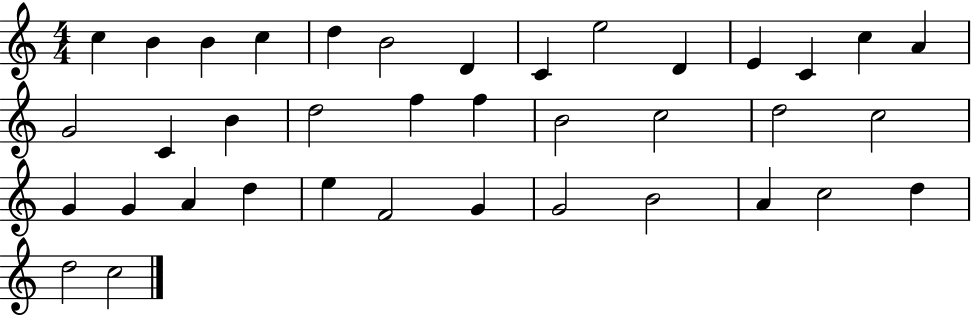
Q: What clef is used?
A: treble